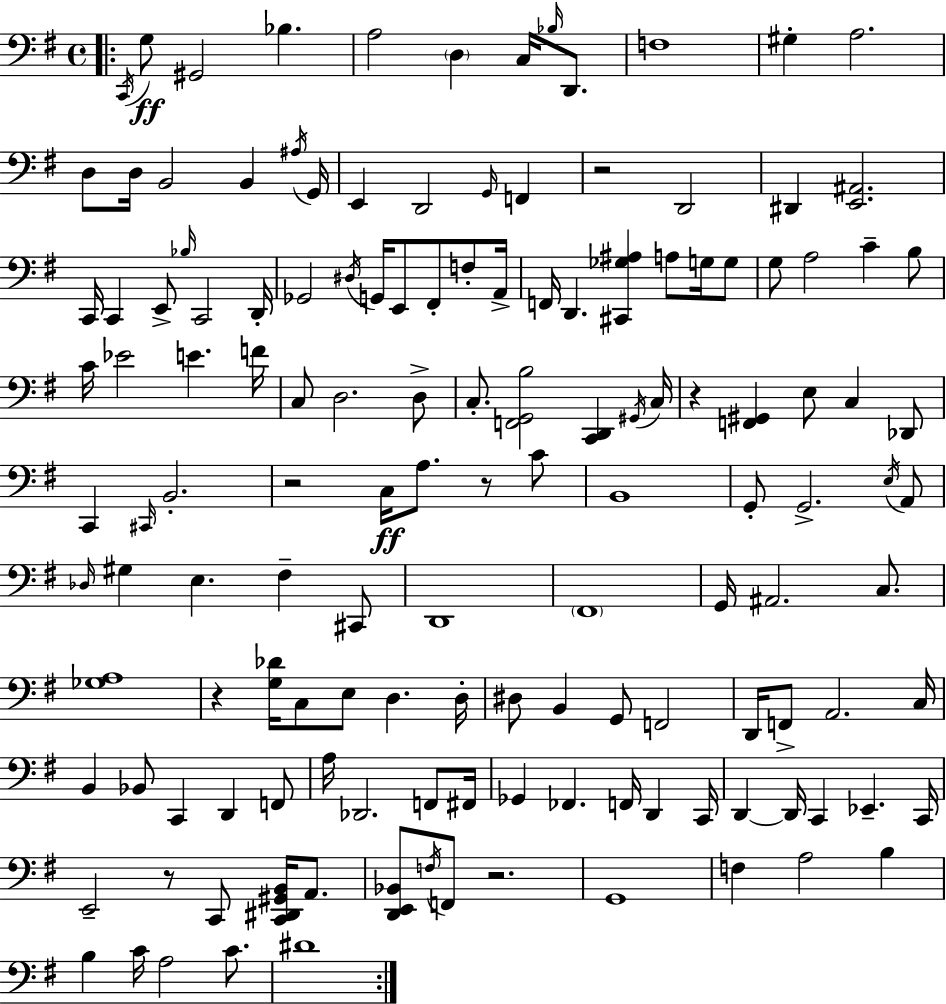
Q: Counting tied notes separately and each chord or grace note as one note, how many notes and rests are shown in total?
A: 141